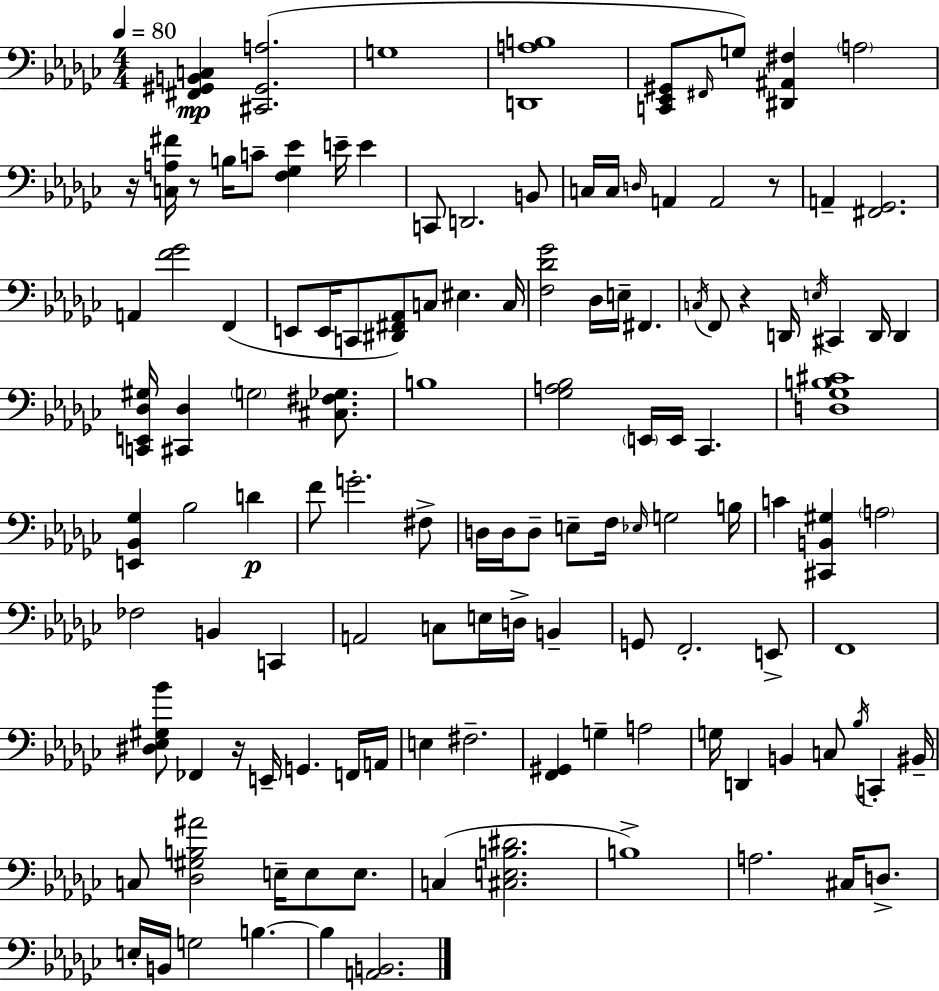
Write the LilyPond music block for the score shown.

{
  \clef bass
  \numericTimeSignature
  \time 4/4
  \key ees \minor
  \tempo 4 = 80
  <fis, gis, b, c>4\mp <cis, gis, a>2.( | g1 | <d, a b>1 | <c, ees, gis,>8 \grace { fis,16 } g8) <dis, ais, fis>4 \parenthesize a2 | \break r16 <c a fis'>16 r8 b16 c'8-- <f ges ees'>4 e'16-- e'4 | c,8 d,2. b,8 | c16 c16 \grace { d16 } a,4 a,2 r8 | a,4-- <fis, ges,>2. | \break a,4 <f' ges'>2 f,4( | e,8 e,16 c,8 <dis, fis, aes,>8) c8 eis4. c16 | <f des' ges'>2 des16 e16-- fis,4. | \acciaccatura { c16 } f,8 r4 d,16 \acciaccatura { e16 } cis,4 d,16 d,4 | \break <c, e, des gis>16 <cis, des>4 \parenthesize g2 <cis fis ges>8. | b1 | <ges a bes>2 \parenthesize e,16 e,16 ces,4. | <d ges b cis'>1 | \break <e, bes, ges>4 bes2 d'4\p | f'8 g'2.-. fis8-> | d16 d16 d8-- e8-- f16 \grace { ees16 } g2 b16 | c'4 <cis, b, gis>4 \parenthesize a2 | \break fes2 b,4 c,4 | a,2 c8 e16 d16-> b,4-- | g,8 f,2.-. e,8-> | f,1 | \break <dis ees gis bes'>8 fes,4 r16 e,16-- g,4. f,16 a,16 | e4 fis2.-- | <f, gis,>4 g4-- a2 | g16 d,4 b,4 c8 \acciaccatura { bes16 } c,4-. bis,16-- | \break c8 <des gis b ais'>2 e16-- e8 e8. | c4( <cis e b dis'>2. | b1->) | a2. cis16 d8.-> | \break e16-. b,16 g2 b4.~ | b4 <a, b,>2. | \bar "|."
}